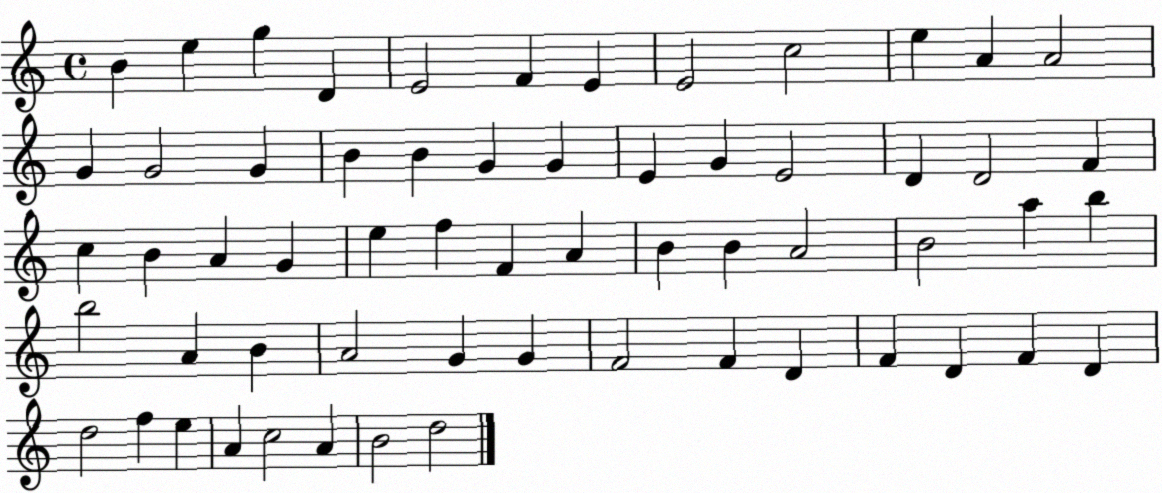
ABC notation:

X:1
T:
M:C
L:1/8
K:C
B2 e2 g2 D2 | E4 F2 E2 | E4 c4 | e2 A2 A4 |
G2 G4 G2 | B2 B2 G2 G2 | E2 G2 E4 | D2 D4 F2 |
c2 B2 A2 G2 | e2 f2 F2 A2 | B2 B2 A4 | B4 a2 b2 |
b4 A2 B2 | A4 G2 G2 | F4 F2 D2 | F2 D2 F2 D2 |
d4 f2 e2 | A2 c4 A2 | B4 d4 |]